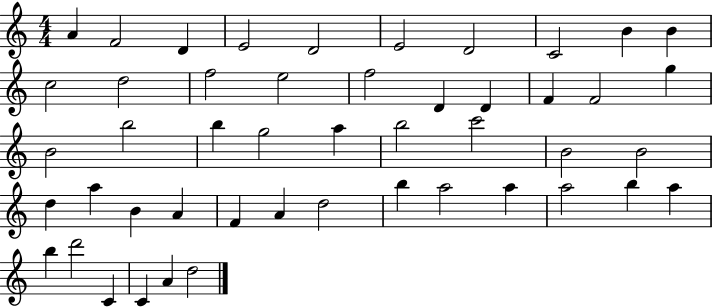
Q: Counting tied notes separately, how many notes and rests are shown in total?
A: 48